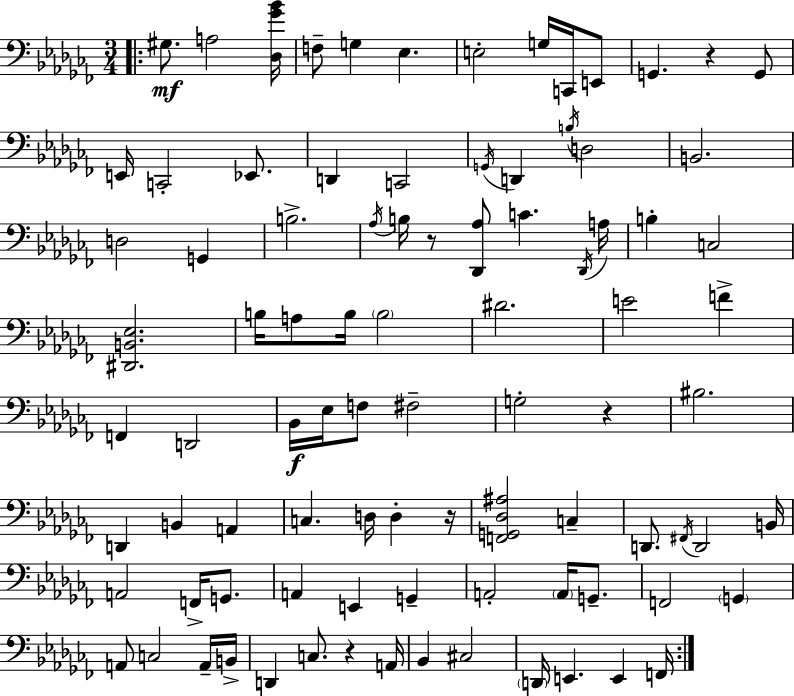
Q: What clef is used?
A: bass